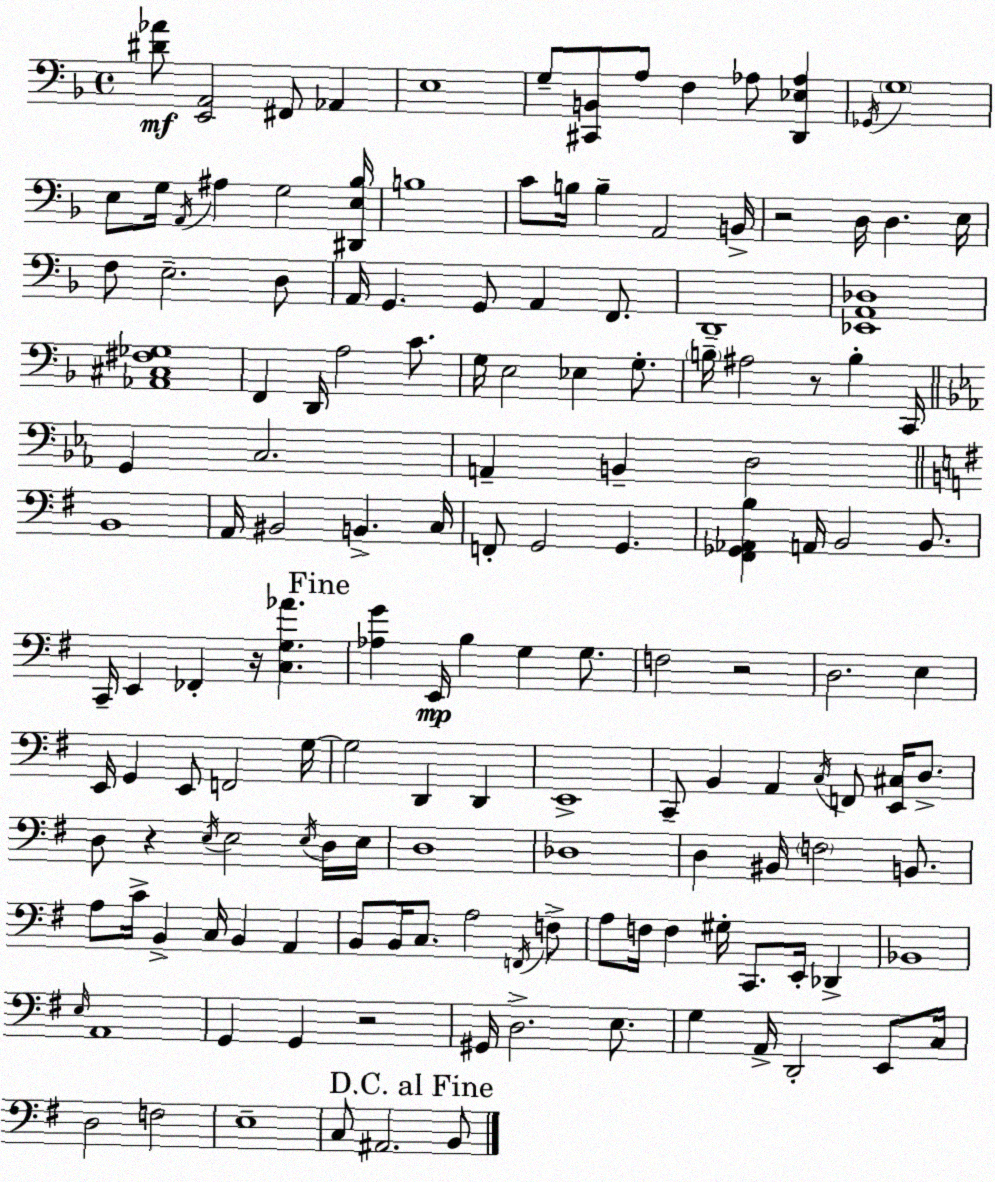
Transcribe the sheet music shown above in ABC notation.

X:1
T:
M:C
L:1/8
K:Dm clef=bass
!mf![^D_A] [E,,=A,,]4 ^F,, _A,,2 | E,8 | !tenuto!G, [^C,,=B,,] A, F,2 _A, [D,,_E,_A,]2 | {/_G,,/2} =G,8 |
E, G,/2 {/A,,/2} ^A,2 G,4 [^D,,E,B,]/2 | =B,8 | C =B,/2 !tenuto!=B,2 A,,4 !accent!=B,,/2 | z4 D,/2 D,3 E,/2 |
F, !tenuto!E,6 D, | A,,/2 G,,3 G,, A,,2 F,,3/2 | !tenuto!D,,8 | [_E,,A,,_D,]8 |
[_A,,^C,^F,_G,]8 | F,,2 D,,/2 A,4 C3/2 | G,/2 E,4 _E,2 .G,3/2 | !tenuto!=B,/2 ^A,4 z .=B,2 C,,/2 ||
K:Eb clef=bass
G,,2 C,6 | !tenuto!=A,,2 !tenuto!=B,,2 D,4 ||
K:Em clef=bass
B,,8 | A,,/2 ^B,,4 !accent!=B,,3 C,/2 | .=F,, G,,4 G,,3 | [F,,_G,,_A,,B,]2 =A,,/2 B,,4 B,,3/2 |
!tenuto!C,,/2 E,,2 ._F,,2 z/2 [C,G,_A]3 "^Fine"| [_A,G]2 !mp!E,,/2 B,2 G,2 G,3/2 | =F,4 z4 | D,6 E,2 |
E,,/2 G,,2 E,, =F,,4 G,/2- | G,4 D,,2 D,,2 | !accent!E,,8 | !tenuto!C,, B,,2 A,,2 {/C,/2} =F,, [E,,^C,]/2 !accent!D,3/2 |
D, z2 {/E,/2} E,4 {/E,/2} D,/2 E,/2 | D,8 | _D,8 | D,2 ^B,,/2 =F,4 =B,,3/2 |
A, !accent!C/2 !accent!B,,2 C,/2 B,,2 A,,2 | B,, B,,/2 C,3/2 A,4 {/=F,,/2} !accent!=F, | A, =F,/2 =F,2 .^G,/2 C,,3/2 .E,,/2 !accent!_D,,2 | _B,,8 |
{E,/2} A,,8 | G,,2 G,,2 z4 | ^G,,/2 !accent!D,6 E,3/2 | G,2 !accent!A,,/2 .D,,4 E,, C,/2 |
D,4 =F,4 | !tenuto!E,8 | C, ^A,,6 B,, "^D.C. al Fine"|]